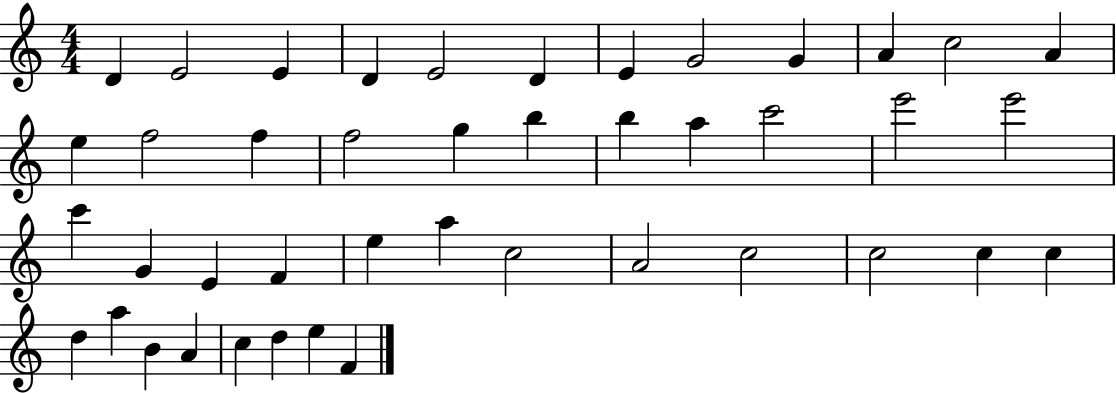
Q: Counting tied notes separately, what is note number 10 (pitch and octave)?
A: A4